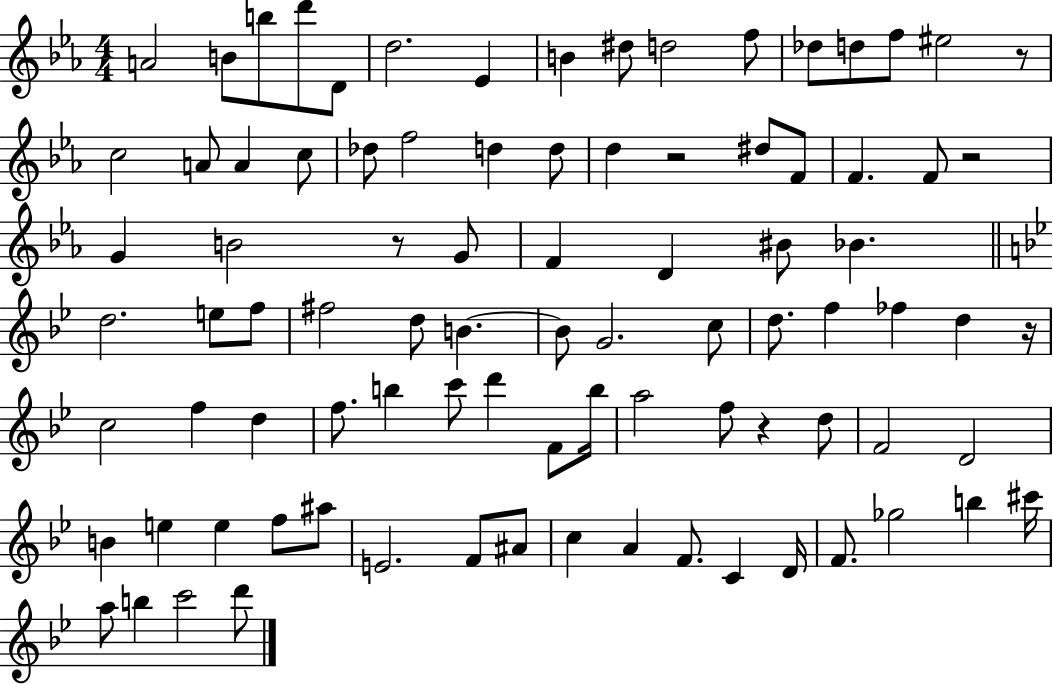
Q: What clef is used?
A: treble